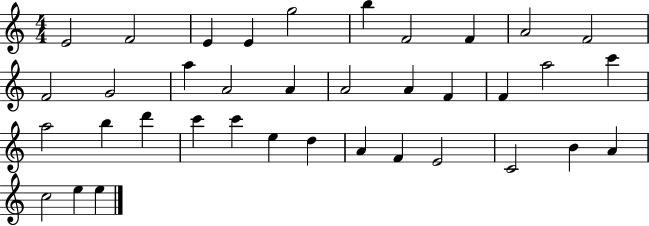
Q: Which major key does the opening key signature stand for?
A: C major